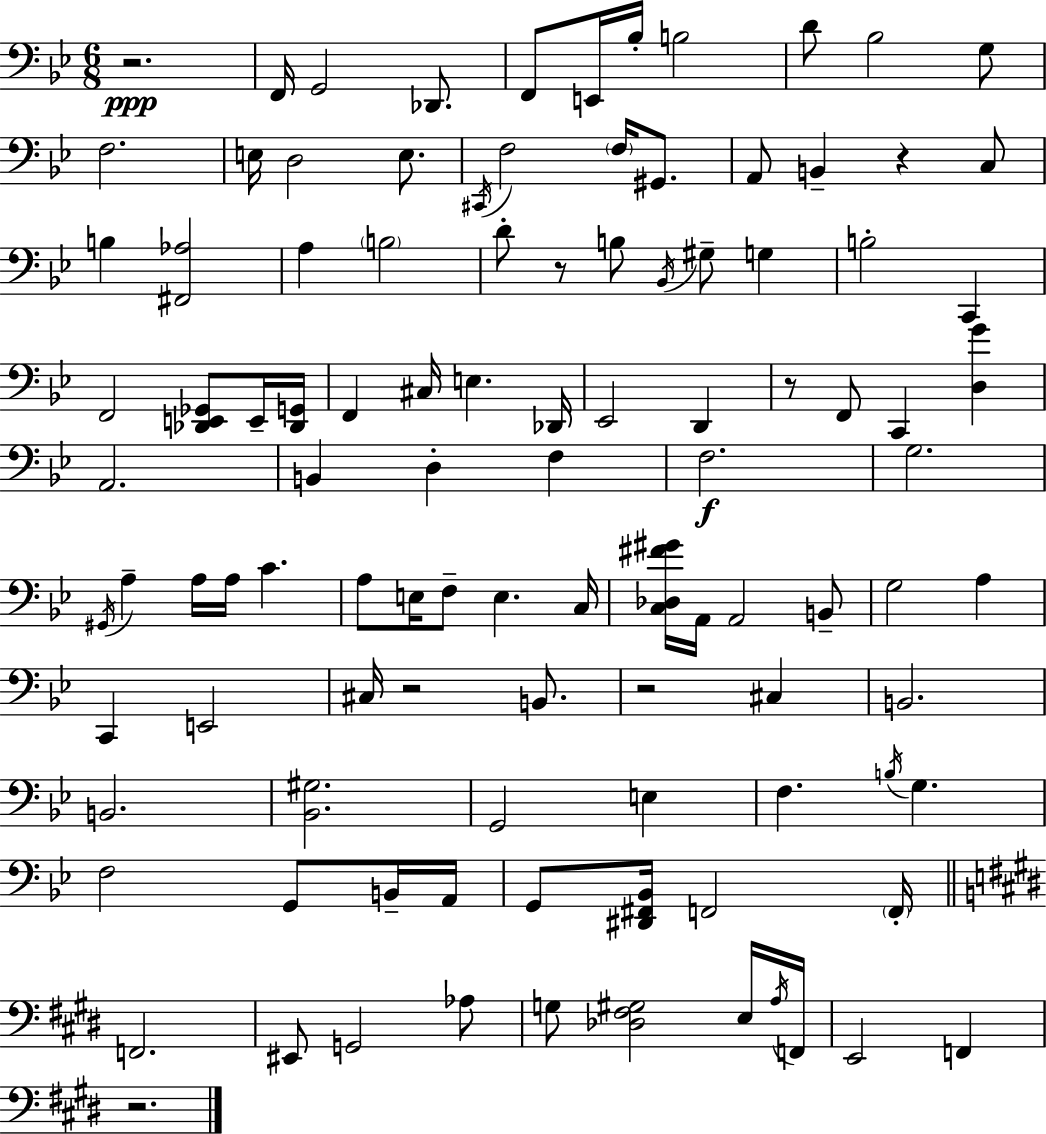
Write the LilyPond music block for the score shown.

{
  \clef bass
  \numericTimeSignature
  \time 6/8
  \key bes \major
  r2.\ppp | f,16 g,2 des,8. | f,8 e,16 bes16-. b2 | d'8 bes2 g8 | \break f2. | e16 d2 e8. | \acciaccatura { cis,16 } f2 \parenthesize f16 gis,8. | a,8 b,4-- r4 c8 | \break b4 <fis, aes>2 | a4 \parenthesize b2 | d'8-. r8 b8 \acciaccatura { bes,16 } gis8-- g4 | b2-. c,4 | \break f,2 <des, e, ges,>8 e,16-- <des, g,>16 | f,4 cis16 e4. des,16 | ees,2 d,4 | r8 f,8 c,4 <d g'>4 | \break a,2. | b,4 d4-. f4 | f2.\f | g2. | \break \acciaccatura { gis,16 } a4-- a16 a16 c'4. | a8 e16 f8-- e4. c16 | <c des fis' gis'>16 a,16 a,2 b,8-- | g2 a4 | \break c,4 e,2 | cis16 r2 b,8. | r2 cis4 | b,2. | \break b,2. | <bes, gis>2. | g,2 e4 | f4. \acciaccatura { b16 } g4. | \break f2 g,8 b,16-- a,16 | g,8 <dis, fis, bes,>16 f,2 \parenthesize f,16-. | \bar "||" \break \key e \major f,2. | eis,8 g,2 aes8 | g8 <des fis gis>2 e16 \acciaccatura { a16 } f,16 | e,2 f,4 | \break r2. | \bar "|."
}